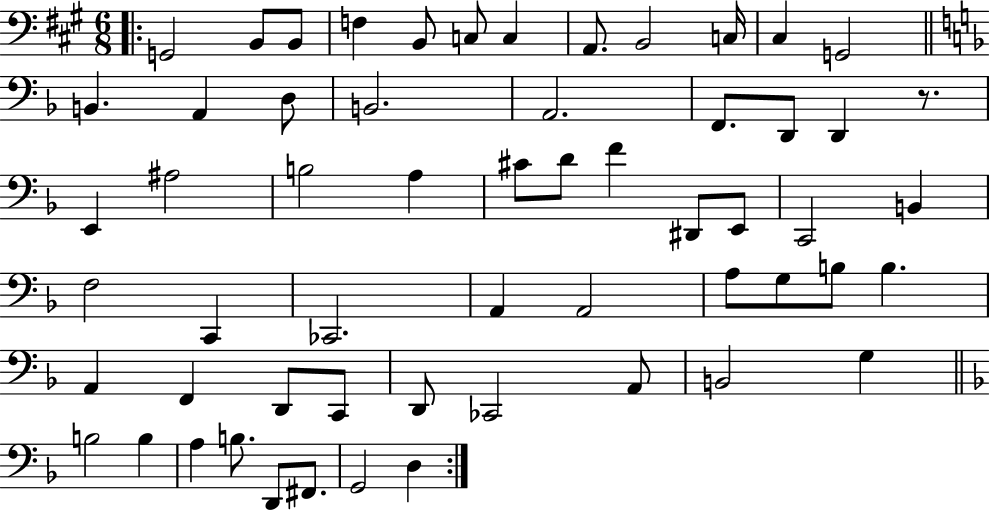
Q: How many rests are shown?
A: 1